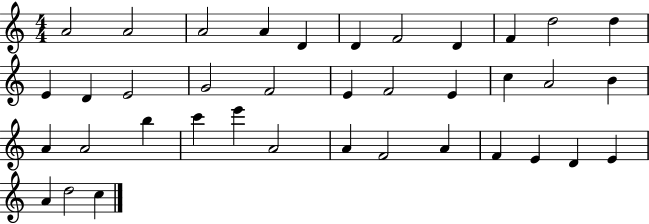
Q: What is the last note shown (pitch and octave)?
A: C5